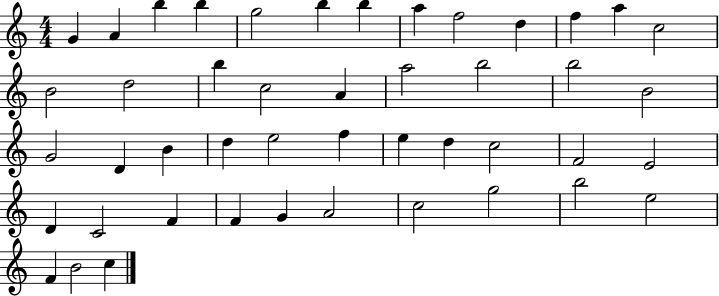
G4/q A4/q B5/q B5/q G5/h B5/q B5/q A5/q F5/h D5/q F5/q A5/q C5/h B4/h D5/h B5/q C5/h A4/q A5/h B5/h B5/h B4/h G4/h D4/q B4/q D5/q E5/h F5/q E5/q D5/q C5/h F4/h E4/h D4/q C4/h F4/q F4/q G4/q A4/h C5/h G5/h B5/h E5/h F4/q B4/h C5/q